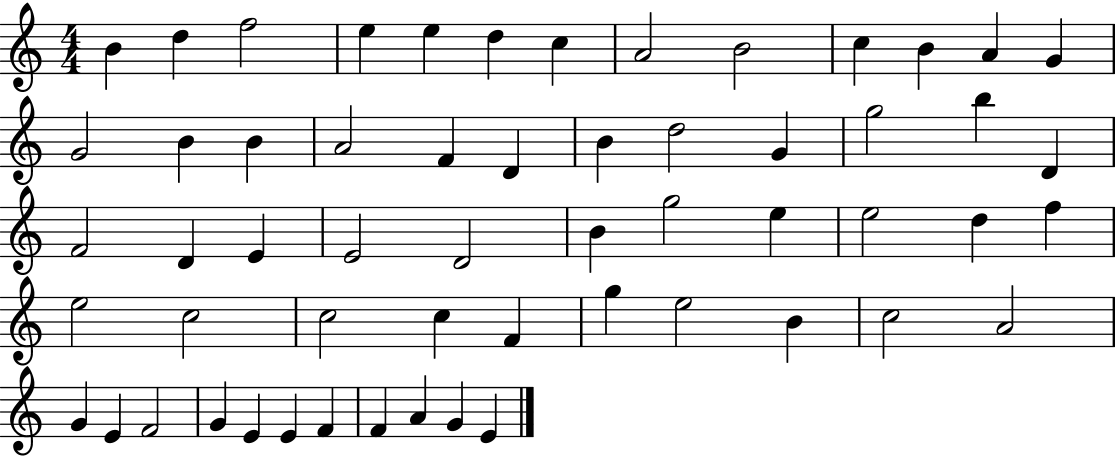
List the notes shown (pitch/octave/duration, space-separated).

B4/q D5/q F5/h E5/q E5/q D5/q C5/q A4/h B4/h C5/q B4/q A4/q G4/q G4/h B4/q B4/q A4/h F4/q D4/q B4/q D5/h G4/q G5/h B5/q D4/q F4/h D4/q E4/q E4/h D4/h B4/q G5/h E5/q E5/h D5/q F5/q E5/h C5/h C5/h C5/q F4/q G5/q E5/h B4/q C5/h A4/h G4/q E4/q F4/h G4/q E4/q E4/q F4/q F4/q A4/q G4/q E4/q